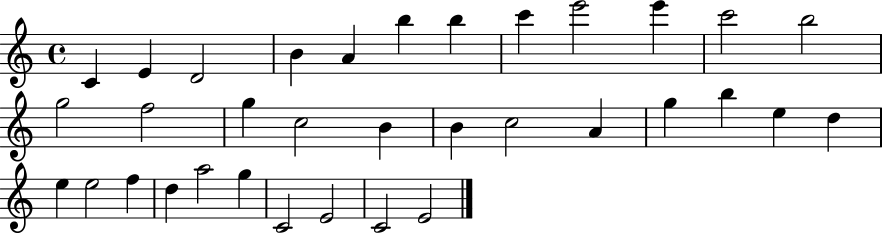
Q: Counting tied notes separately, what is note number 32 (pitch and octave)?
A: E4